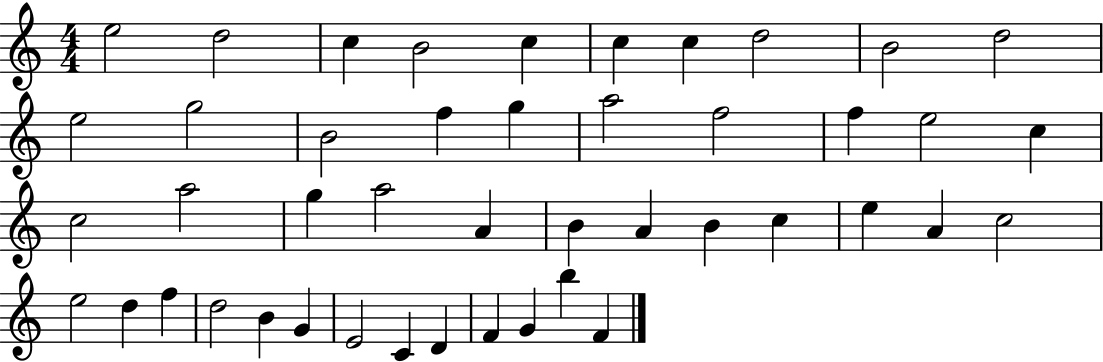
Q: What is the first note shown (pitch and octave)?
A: E5